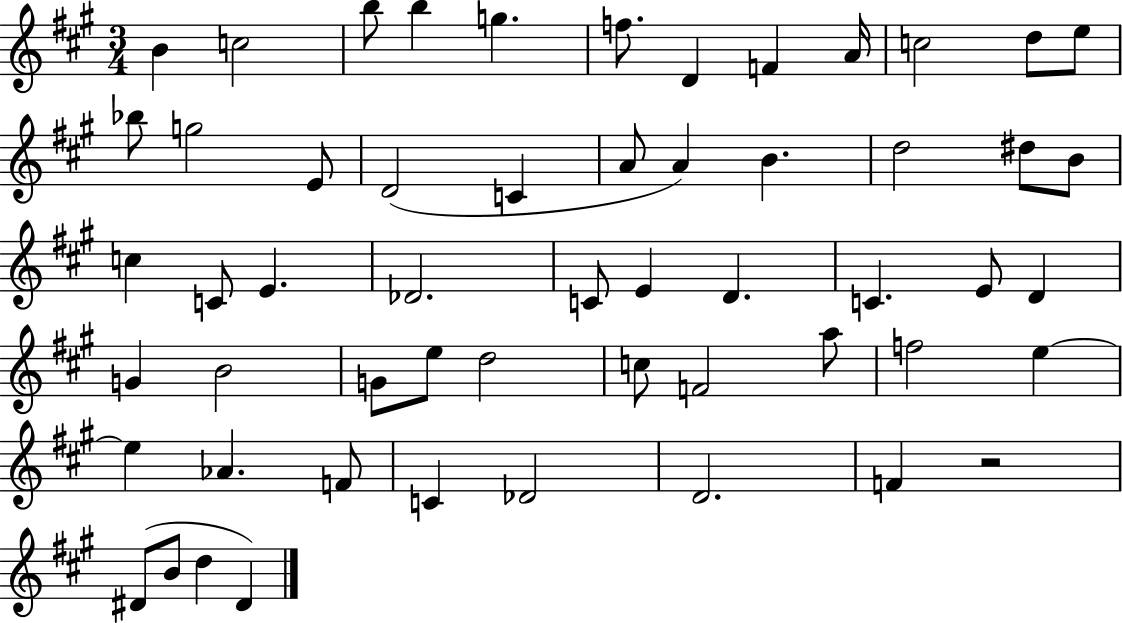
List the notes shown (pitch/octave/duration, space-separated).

B4/q C5/h B5/e B5/q G5/q. F5/e. D4/q F4/q A4/s C5/h D5/e E5/e Bb5/e G5/h E4/e D4/h C4/q A4/e A4/q B4/q. D5/h D#5/e B4/e C5/q C4/e E4/q. Db4/h. C4/e E4/q D4/q. C4/q. E4/e D4/q G4/q B4/h G4/e E5/e D5/h C5/e F4/h A5/e F5/h E5/q E5/q Ab4/q. F4/e C4/q Db4/h D4/h. F4/q R/h D#4/e B4/e D5/q D#4/q